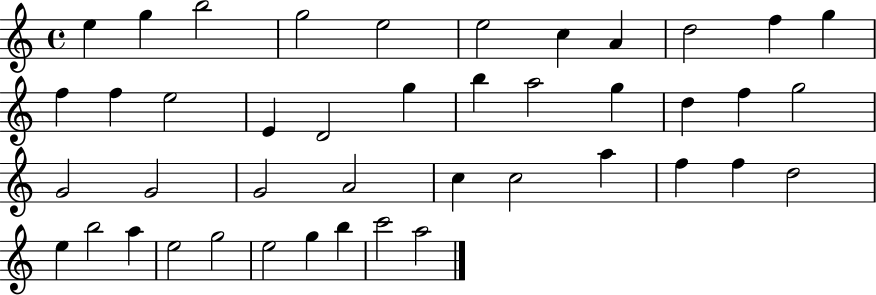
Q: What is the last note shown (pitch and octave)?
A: A5